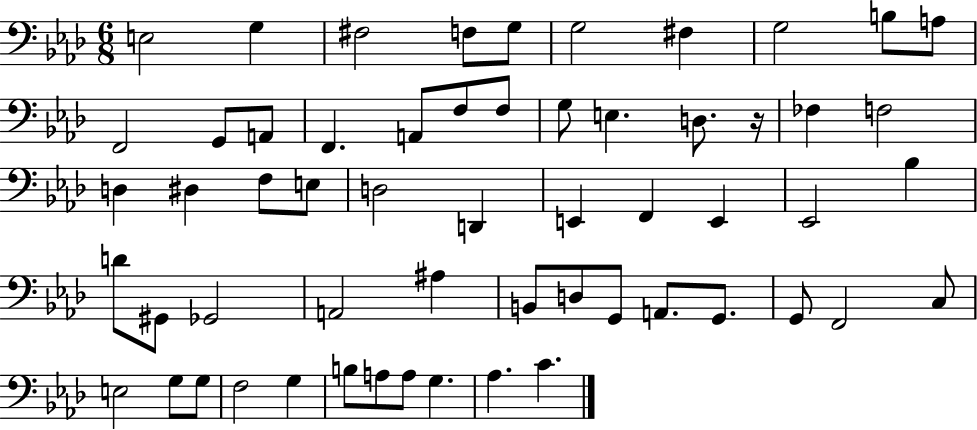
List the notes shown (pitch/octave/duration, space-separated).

E3/h G3/q F#3/h F3/e G3/e G3/h F#3/q G3/h B3/e A3/e F2/h G2/e A2/e F2/q. A2/e F3/e F3/e G3/e E3/q. D3/e. R/s Fb3/q F3/h D3/q D#3/q F3/e E3/e D3/h D2/q E2/q F2/q E2/q Eb2/h Bb3/q D4/e G#2/e Gb2/h A2/h A#3/q B2/e D3/e G2/e A2/e. G2/e. G2/e F2/h C3/e E3/h G3/e G3/e F3/h G3/q B3/e A3/e A3/e G3/q. Ab3/q. C4/q.